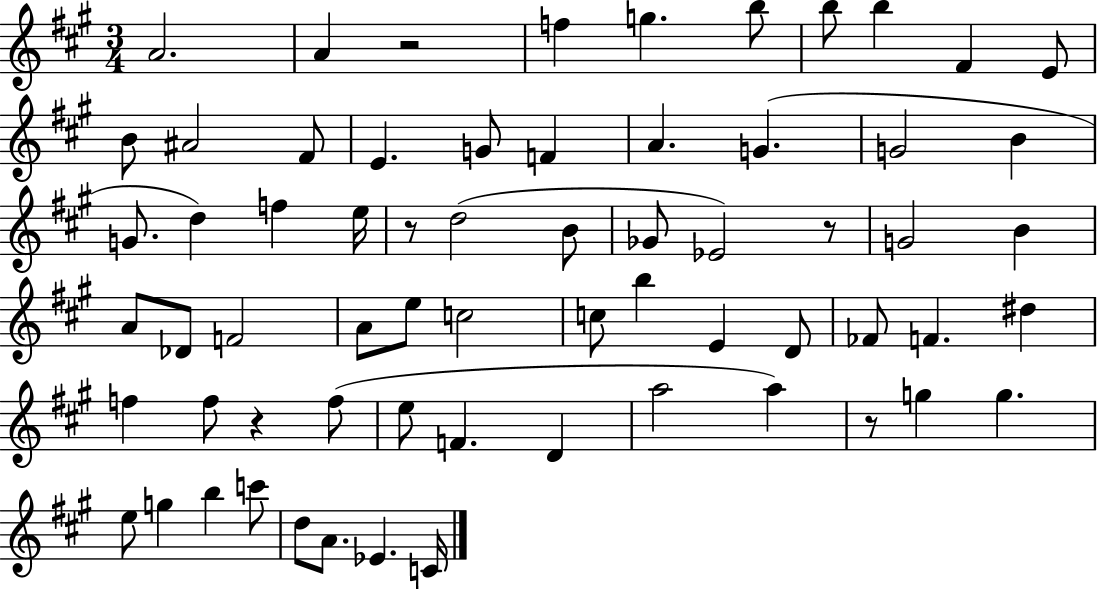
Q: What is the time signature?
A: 3/4